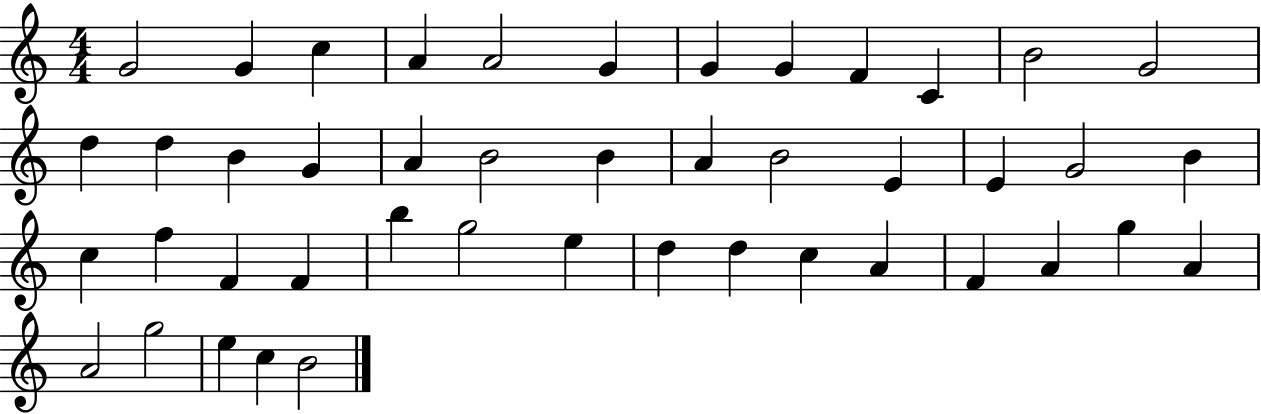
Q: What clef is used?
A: treble